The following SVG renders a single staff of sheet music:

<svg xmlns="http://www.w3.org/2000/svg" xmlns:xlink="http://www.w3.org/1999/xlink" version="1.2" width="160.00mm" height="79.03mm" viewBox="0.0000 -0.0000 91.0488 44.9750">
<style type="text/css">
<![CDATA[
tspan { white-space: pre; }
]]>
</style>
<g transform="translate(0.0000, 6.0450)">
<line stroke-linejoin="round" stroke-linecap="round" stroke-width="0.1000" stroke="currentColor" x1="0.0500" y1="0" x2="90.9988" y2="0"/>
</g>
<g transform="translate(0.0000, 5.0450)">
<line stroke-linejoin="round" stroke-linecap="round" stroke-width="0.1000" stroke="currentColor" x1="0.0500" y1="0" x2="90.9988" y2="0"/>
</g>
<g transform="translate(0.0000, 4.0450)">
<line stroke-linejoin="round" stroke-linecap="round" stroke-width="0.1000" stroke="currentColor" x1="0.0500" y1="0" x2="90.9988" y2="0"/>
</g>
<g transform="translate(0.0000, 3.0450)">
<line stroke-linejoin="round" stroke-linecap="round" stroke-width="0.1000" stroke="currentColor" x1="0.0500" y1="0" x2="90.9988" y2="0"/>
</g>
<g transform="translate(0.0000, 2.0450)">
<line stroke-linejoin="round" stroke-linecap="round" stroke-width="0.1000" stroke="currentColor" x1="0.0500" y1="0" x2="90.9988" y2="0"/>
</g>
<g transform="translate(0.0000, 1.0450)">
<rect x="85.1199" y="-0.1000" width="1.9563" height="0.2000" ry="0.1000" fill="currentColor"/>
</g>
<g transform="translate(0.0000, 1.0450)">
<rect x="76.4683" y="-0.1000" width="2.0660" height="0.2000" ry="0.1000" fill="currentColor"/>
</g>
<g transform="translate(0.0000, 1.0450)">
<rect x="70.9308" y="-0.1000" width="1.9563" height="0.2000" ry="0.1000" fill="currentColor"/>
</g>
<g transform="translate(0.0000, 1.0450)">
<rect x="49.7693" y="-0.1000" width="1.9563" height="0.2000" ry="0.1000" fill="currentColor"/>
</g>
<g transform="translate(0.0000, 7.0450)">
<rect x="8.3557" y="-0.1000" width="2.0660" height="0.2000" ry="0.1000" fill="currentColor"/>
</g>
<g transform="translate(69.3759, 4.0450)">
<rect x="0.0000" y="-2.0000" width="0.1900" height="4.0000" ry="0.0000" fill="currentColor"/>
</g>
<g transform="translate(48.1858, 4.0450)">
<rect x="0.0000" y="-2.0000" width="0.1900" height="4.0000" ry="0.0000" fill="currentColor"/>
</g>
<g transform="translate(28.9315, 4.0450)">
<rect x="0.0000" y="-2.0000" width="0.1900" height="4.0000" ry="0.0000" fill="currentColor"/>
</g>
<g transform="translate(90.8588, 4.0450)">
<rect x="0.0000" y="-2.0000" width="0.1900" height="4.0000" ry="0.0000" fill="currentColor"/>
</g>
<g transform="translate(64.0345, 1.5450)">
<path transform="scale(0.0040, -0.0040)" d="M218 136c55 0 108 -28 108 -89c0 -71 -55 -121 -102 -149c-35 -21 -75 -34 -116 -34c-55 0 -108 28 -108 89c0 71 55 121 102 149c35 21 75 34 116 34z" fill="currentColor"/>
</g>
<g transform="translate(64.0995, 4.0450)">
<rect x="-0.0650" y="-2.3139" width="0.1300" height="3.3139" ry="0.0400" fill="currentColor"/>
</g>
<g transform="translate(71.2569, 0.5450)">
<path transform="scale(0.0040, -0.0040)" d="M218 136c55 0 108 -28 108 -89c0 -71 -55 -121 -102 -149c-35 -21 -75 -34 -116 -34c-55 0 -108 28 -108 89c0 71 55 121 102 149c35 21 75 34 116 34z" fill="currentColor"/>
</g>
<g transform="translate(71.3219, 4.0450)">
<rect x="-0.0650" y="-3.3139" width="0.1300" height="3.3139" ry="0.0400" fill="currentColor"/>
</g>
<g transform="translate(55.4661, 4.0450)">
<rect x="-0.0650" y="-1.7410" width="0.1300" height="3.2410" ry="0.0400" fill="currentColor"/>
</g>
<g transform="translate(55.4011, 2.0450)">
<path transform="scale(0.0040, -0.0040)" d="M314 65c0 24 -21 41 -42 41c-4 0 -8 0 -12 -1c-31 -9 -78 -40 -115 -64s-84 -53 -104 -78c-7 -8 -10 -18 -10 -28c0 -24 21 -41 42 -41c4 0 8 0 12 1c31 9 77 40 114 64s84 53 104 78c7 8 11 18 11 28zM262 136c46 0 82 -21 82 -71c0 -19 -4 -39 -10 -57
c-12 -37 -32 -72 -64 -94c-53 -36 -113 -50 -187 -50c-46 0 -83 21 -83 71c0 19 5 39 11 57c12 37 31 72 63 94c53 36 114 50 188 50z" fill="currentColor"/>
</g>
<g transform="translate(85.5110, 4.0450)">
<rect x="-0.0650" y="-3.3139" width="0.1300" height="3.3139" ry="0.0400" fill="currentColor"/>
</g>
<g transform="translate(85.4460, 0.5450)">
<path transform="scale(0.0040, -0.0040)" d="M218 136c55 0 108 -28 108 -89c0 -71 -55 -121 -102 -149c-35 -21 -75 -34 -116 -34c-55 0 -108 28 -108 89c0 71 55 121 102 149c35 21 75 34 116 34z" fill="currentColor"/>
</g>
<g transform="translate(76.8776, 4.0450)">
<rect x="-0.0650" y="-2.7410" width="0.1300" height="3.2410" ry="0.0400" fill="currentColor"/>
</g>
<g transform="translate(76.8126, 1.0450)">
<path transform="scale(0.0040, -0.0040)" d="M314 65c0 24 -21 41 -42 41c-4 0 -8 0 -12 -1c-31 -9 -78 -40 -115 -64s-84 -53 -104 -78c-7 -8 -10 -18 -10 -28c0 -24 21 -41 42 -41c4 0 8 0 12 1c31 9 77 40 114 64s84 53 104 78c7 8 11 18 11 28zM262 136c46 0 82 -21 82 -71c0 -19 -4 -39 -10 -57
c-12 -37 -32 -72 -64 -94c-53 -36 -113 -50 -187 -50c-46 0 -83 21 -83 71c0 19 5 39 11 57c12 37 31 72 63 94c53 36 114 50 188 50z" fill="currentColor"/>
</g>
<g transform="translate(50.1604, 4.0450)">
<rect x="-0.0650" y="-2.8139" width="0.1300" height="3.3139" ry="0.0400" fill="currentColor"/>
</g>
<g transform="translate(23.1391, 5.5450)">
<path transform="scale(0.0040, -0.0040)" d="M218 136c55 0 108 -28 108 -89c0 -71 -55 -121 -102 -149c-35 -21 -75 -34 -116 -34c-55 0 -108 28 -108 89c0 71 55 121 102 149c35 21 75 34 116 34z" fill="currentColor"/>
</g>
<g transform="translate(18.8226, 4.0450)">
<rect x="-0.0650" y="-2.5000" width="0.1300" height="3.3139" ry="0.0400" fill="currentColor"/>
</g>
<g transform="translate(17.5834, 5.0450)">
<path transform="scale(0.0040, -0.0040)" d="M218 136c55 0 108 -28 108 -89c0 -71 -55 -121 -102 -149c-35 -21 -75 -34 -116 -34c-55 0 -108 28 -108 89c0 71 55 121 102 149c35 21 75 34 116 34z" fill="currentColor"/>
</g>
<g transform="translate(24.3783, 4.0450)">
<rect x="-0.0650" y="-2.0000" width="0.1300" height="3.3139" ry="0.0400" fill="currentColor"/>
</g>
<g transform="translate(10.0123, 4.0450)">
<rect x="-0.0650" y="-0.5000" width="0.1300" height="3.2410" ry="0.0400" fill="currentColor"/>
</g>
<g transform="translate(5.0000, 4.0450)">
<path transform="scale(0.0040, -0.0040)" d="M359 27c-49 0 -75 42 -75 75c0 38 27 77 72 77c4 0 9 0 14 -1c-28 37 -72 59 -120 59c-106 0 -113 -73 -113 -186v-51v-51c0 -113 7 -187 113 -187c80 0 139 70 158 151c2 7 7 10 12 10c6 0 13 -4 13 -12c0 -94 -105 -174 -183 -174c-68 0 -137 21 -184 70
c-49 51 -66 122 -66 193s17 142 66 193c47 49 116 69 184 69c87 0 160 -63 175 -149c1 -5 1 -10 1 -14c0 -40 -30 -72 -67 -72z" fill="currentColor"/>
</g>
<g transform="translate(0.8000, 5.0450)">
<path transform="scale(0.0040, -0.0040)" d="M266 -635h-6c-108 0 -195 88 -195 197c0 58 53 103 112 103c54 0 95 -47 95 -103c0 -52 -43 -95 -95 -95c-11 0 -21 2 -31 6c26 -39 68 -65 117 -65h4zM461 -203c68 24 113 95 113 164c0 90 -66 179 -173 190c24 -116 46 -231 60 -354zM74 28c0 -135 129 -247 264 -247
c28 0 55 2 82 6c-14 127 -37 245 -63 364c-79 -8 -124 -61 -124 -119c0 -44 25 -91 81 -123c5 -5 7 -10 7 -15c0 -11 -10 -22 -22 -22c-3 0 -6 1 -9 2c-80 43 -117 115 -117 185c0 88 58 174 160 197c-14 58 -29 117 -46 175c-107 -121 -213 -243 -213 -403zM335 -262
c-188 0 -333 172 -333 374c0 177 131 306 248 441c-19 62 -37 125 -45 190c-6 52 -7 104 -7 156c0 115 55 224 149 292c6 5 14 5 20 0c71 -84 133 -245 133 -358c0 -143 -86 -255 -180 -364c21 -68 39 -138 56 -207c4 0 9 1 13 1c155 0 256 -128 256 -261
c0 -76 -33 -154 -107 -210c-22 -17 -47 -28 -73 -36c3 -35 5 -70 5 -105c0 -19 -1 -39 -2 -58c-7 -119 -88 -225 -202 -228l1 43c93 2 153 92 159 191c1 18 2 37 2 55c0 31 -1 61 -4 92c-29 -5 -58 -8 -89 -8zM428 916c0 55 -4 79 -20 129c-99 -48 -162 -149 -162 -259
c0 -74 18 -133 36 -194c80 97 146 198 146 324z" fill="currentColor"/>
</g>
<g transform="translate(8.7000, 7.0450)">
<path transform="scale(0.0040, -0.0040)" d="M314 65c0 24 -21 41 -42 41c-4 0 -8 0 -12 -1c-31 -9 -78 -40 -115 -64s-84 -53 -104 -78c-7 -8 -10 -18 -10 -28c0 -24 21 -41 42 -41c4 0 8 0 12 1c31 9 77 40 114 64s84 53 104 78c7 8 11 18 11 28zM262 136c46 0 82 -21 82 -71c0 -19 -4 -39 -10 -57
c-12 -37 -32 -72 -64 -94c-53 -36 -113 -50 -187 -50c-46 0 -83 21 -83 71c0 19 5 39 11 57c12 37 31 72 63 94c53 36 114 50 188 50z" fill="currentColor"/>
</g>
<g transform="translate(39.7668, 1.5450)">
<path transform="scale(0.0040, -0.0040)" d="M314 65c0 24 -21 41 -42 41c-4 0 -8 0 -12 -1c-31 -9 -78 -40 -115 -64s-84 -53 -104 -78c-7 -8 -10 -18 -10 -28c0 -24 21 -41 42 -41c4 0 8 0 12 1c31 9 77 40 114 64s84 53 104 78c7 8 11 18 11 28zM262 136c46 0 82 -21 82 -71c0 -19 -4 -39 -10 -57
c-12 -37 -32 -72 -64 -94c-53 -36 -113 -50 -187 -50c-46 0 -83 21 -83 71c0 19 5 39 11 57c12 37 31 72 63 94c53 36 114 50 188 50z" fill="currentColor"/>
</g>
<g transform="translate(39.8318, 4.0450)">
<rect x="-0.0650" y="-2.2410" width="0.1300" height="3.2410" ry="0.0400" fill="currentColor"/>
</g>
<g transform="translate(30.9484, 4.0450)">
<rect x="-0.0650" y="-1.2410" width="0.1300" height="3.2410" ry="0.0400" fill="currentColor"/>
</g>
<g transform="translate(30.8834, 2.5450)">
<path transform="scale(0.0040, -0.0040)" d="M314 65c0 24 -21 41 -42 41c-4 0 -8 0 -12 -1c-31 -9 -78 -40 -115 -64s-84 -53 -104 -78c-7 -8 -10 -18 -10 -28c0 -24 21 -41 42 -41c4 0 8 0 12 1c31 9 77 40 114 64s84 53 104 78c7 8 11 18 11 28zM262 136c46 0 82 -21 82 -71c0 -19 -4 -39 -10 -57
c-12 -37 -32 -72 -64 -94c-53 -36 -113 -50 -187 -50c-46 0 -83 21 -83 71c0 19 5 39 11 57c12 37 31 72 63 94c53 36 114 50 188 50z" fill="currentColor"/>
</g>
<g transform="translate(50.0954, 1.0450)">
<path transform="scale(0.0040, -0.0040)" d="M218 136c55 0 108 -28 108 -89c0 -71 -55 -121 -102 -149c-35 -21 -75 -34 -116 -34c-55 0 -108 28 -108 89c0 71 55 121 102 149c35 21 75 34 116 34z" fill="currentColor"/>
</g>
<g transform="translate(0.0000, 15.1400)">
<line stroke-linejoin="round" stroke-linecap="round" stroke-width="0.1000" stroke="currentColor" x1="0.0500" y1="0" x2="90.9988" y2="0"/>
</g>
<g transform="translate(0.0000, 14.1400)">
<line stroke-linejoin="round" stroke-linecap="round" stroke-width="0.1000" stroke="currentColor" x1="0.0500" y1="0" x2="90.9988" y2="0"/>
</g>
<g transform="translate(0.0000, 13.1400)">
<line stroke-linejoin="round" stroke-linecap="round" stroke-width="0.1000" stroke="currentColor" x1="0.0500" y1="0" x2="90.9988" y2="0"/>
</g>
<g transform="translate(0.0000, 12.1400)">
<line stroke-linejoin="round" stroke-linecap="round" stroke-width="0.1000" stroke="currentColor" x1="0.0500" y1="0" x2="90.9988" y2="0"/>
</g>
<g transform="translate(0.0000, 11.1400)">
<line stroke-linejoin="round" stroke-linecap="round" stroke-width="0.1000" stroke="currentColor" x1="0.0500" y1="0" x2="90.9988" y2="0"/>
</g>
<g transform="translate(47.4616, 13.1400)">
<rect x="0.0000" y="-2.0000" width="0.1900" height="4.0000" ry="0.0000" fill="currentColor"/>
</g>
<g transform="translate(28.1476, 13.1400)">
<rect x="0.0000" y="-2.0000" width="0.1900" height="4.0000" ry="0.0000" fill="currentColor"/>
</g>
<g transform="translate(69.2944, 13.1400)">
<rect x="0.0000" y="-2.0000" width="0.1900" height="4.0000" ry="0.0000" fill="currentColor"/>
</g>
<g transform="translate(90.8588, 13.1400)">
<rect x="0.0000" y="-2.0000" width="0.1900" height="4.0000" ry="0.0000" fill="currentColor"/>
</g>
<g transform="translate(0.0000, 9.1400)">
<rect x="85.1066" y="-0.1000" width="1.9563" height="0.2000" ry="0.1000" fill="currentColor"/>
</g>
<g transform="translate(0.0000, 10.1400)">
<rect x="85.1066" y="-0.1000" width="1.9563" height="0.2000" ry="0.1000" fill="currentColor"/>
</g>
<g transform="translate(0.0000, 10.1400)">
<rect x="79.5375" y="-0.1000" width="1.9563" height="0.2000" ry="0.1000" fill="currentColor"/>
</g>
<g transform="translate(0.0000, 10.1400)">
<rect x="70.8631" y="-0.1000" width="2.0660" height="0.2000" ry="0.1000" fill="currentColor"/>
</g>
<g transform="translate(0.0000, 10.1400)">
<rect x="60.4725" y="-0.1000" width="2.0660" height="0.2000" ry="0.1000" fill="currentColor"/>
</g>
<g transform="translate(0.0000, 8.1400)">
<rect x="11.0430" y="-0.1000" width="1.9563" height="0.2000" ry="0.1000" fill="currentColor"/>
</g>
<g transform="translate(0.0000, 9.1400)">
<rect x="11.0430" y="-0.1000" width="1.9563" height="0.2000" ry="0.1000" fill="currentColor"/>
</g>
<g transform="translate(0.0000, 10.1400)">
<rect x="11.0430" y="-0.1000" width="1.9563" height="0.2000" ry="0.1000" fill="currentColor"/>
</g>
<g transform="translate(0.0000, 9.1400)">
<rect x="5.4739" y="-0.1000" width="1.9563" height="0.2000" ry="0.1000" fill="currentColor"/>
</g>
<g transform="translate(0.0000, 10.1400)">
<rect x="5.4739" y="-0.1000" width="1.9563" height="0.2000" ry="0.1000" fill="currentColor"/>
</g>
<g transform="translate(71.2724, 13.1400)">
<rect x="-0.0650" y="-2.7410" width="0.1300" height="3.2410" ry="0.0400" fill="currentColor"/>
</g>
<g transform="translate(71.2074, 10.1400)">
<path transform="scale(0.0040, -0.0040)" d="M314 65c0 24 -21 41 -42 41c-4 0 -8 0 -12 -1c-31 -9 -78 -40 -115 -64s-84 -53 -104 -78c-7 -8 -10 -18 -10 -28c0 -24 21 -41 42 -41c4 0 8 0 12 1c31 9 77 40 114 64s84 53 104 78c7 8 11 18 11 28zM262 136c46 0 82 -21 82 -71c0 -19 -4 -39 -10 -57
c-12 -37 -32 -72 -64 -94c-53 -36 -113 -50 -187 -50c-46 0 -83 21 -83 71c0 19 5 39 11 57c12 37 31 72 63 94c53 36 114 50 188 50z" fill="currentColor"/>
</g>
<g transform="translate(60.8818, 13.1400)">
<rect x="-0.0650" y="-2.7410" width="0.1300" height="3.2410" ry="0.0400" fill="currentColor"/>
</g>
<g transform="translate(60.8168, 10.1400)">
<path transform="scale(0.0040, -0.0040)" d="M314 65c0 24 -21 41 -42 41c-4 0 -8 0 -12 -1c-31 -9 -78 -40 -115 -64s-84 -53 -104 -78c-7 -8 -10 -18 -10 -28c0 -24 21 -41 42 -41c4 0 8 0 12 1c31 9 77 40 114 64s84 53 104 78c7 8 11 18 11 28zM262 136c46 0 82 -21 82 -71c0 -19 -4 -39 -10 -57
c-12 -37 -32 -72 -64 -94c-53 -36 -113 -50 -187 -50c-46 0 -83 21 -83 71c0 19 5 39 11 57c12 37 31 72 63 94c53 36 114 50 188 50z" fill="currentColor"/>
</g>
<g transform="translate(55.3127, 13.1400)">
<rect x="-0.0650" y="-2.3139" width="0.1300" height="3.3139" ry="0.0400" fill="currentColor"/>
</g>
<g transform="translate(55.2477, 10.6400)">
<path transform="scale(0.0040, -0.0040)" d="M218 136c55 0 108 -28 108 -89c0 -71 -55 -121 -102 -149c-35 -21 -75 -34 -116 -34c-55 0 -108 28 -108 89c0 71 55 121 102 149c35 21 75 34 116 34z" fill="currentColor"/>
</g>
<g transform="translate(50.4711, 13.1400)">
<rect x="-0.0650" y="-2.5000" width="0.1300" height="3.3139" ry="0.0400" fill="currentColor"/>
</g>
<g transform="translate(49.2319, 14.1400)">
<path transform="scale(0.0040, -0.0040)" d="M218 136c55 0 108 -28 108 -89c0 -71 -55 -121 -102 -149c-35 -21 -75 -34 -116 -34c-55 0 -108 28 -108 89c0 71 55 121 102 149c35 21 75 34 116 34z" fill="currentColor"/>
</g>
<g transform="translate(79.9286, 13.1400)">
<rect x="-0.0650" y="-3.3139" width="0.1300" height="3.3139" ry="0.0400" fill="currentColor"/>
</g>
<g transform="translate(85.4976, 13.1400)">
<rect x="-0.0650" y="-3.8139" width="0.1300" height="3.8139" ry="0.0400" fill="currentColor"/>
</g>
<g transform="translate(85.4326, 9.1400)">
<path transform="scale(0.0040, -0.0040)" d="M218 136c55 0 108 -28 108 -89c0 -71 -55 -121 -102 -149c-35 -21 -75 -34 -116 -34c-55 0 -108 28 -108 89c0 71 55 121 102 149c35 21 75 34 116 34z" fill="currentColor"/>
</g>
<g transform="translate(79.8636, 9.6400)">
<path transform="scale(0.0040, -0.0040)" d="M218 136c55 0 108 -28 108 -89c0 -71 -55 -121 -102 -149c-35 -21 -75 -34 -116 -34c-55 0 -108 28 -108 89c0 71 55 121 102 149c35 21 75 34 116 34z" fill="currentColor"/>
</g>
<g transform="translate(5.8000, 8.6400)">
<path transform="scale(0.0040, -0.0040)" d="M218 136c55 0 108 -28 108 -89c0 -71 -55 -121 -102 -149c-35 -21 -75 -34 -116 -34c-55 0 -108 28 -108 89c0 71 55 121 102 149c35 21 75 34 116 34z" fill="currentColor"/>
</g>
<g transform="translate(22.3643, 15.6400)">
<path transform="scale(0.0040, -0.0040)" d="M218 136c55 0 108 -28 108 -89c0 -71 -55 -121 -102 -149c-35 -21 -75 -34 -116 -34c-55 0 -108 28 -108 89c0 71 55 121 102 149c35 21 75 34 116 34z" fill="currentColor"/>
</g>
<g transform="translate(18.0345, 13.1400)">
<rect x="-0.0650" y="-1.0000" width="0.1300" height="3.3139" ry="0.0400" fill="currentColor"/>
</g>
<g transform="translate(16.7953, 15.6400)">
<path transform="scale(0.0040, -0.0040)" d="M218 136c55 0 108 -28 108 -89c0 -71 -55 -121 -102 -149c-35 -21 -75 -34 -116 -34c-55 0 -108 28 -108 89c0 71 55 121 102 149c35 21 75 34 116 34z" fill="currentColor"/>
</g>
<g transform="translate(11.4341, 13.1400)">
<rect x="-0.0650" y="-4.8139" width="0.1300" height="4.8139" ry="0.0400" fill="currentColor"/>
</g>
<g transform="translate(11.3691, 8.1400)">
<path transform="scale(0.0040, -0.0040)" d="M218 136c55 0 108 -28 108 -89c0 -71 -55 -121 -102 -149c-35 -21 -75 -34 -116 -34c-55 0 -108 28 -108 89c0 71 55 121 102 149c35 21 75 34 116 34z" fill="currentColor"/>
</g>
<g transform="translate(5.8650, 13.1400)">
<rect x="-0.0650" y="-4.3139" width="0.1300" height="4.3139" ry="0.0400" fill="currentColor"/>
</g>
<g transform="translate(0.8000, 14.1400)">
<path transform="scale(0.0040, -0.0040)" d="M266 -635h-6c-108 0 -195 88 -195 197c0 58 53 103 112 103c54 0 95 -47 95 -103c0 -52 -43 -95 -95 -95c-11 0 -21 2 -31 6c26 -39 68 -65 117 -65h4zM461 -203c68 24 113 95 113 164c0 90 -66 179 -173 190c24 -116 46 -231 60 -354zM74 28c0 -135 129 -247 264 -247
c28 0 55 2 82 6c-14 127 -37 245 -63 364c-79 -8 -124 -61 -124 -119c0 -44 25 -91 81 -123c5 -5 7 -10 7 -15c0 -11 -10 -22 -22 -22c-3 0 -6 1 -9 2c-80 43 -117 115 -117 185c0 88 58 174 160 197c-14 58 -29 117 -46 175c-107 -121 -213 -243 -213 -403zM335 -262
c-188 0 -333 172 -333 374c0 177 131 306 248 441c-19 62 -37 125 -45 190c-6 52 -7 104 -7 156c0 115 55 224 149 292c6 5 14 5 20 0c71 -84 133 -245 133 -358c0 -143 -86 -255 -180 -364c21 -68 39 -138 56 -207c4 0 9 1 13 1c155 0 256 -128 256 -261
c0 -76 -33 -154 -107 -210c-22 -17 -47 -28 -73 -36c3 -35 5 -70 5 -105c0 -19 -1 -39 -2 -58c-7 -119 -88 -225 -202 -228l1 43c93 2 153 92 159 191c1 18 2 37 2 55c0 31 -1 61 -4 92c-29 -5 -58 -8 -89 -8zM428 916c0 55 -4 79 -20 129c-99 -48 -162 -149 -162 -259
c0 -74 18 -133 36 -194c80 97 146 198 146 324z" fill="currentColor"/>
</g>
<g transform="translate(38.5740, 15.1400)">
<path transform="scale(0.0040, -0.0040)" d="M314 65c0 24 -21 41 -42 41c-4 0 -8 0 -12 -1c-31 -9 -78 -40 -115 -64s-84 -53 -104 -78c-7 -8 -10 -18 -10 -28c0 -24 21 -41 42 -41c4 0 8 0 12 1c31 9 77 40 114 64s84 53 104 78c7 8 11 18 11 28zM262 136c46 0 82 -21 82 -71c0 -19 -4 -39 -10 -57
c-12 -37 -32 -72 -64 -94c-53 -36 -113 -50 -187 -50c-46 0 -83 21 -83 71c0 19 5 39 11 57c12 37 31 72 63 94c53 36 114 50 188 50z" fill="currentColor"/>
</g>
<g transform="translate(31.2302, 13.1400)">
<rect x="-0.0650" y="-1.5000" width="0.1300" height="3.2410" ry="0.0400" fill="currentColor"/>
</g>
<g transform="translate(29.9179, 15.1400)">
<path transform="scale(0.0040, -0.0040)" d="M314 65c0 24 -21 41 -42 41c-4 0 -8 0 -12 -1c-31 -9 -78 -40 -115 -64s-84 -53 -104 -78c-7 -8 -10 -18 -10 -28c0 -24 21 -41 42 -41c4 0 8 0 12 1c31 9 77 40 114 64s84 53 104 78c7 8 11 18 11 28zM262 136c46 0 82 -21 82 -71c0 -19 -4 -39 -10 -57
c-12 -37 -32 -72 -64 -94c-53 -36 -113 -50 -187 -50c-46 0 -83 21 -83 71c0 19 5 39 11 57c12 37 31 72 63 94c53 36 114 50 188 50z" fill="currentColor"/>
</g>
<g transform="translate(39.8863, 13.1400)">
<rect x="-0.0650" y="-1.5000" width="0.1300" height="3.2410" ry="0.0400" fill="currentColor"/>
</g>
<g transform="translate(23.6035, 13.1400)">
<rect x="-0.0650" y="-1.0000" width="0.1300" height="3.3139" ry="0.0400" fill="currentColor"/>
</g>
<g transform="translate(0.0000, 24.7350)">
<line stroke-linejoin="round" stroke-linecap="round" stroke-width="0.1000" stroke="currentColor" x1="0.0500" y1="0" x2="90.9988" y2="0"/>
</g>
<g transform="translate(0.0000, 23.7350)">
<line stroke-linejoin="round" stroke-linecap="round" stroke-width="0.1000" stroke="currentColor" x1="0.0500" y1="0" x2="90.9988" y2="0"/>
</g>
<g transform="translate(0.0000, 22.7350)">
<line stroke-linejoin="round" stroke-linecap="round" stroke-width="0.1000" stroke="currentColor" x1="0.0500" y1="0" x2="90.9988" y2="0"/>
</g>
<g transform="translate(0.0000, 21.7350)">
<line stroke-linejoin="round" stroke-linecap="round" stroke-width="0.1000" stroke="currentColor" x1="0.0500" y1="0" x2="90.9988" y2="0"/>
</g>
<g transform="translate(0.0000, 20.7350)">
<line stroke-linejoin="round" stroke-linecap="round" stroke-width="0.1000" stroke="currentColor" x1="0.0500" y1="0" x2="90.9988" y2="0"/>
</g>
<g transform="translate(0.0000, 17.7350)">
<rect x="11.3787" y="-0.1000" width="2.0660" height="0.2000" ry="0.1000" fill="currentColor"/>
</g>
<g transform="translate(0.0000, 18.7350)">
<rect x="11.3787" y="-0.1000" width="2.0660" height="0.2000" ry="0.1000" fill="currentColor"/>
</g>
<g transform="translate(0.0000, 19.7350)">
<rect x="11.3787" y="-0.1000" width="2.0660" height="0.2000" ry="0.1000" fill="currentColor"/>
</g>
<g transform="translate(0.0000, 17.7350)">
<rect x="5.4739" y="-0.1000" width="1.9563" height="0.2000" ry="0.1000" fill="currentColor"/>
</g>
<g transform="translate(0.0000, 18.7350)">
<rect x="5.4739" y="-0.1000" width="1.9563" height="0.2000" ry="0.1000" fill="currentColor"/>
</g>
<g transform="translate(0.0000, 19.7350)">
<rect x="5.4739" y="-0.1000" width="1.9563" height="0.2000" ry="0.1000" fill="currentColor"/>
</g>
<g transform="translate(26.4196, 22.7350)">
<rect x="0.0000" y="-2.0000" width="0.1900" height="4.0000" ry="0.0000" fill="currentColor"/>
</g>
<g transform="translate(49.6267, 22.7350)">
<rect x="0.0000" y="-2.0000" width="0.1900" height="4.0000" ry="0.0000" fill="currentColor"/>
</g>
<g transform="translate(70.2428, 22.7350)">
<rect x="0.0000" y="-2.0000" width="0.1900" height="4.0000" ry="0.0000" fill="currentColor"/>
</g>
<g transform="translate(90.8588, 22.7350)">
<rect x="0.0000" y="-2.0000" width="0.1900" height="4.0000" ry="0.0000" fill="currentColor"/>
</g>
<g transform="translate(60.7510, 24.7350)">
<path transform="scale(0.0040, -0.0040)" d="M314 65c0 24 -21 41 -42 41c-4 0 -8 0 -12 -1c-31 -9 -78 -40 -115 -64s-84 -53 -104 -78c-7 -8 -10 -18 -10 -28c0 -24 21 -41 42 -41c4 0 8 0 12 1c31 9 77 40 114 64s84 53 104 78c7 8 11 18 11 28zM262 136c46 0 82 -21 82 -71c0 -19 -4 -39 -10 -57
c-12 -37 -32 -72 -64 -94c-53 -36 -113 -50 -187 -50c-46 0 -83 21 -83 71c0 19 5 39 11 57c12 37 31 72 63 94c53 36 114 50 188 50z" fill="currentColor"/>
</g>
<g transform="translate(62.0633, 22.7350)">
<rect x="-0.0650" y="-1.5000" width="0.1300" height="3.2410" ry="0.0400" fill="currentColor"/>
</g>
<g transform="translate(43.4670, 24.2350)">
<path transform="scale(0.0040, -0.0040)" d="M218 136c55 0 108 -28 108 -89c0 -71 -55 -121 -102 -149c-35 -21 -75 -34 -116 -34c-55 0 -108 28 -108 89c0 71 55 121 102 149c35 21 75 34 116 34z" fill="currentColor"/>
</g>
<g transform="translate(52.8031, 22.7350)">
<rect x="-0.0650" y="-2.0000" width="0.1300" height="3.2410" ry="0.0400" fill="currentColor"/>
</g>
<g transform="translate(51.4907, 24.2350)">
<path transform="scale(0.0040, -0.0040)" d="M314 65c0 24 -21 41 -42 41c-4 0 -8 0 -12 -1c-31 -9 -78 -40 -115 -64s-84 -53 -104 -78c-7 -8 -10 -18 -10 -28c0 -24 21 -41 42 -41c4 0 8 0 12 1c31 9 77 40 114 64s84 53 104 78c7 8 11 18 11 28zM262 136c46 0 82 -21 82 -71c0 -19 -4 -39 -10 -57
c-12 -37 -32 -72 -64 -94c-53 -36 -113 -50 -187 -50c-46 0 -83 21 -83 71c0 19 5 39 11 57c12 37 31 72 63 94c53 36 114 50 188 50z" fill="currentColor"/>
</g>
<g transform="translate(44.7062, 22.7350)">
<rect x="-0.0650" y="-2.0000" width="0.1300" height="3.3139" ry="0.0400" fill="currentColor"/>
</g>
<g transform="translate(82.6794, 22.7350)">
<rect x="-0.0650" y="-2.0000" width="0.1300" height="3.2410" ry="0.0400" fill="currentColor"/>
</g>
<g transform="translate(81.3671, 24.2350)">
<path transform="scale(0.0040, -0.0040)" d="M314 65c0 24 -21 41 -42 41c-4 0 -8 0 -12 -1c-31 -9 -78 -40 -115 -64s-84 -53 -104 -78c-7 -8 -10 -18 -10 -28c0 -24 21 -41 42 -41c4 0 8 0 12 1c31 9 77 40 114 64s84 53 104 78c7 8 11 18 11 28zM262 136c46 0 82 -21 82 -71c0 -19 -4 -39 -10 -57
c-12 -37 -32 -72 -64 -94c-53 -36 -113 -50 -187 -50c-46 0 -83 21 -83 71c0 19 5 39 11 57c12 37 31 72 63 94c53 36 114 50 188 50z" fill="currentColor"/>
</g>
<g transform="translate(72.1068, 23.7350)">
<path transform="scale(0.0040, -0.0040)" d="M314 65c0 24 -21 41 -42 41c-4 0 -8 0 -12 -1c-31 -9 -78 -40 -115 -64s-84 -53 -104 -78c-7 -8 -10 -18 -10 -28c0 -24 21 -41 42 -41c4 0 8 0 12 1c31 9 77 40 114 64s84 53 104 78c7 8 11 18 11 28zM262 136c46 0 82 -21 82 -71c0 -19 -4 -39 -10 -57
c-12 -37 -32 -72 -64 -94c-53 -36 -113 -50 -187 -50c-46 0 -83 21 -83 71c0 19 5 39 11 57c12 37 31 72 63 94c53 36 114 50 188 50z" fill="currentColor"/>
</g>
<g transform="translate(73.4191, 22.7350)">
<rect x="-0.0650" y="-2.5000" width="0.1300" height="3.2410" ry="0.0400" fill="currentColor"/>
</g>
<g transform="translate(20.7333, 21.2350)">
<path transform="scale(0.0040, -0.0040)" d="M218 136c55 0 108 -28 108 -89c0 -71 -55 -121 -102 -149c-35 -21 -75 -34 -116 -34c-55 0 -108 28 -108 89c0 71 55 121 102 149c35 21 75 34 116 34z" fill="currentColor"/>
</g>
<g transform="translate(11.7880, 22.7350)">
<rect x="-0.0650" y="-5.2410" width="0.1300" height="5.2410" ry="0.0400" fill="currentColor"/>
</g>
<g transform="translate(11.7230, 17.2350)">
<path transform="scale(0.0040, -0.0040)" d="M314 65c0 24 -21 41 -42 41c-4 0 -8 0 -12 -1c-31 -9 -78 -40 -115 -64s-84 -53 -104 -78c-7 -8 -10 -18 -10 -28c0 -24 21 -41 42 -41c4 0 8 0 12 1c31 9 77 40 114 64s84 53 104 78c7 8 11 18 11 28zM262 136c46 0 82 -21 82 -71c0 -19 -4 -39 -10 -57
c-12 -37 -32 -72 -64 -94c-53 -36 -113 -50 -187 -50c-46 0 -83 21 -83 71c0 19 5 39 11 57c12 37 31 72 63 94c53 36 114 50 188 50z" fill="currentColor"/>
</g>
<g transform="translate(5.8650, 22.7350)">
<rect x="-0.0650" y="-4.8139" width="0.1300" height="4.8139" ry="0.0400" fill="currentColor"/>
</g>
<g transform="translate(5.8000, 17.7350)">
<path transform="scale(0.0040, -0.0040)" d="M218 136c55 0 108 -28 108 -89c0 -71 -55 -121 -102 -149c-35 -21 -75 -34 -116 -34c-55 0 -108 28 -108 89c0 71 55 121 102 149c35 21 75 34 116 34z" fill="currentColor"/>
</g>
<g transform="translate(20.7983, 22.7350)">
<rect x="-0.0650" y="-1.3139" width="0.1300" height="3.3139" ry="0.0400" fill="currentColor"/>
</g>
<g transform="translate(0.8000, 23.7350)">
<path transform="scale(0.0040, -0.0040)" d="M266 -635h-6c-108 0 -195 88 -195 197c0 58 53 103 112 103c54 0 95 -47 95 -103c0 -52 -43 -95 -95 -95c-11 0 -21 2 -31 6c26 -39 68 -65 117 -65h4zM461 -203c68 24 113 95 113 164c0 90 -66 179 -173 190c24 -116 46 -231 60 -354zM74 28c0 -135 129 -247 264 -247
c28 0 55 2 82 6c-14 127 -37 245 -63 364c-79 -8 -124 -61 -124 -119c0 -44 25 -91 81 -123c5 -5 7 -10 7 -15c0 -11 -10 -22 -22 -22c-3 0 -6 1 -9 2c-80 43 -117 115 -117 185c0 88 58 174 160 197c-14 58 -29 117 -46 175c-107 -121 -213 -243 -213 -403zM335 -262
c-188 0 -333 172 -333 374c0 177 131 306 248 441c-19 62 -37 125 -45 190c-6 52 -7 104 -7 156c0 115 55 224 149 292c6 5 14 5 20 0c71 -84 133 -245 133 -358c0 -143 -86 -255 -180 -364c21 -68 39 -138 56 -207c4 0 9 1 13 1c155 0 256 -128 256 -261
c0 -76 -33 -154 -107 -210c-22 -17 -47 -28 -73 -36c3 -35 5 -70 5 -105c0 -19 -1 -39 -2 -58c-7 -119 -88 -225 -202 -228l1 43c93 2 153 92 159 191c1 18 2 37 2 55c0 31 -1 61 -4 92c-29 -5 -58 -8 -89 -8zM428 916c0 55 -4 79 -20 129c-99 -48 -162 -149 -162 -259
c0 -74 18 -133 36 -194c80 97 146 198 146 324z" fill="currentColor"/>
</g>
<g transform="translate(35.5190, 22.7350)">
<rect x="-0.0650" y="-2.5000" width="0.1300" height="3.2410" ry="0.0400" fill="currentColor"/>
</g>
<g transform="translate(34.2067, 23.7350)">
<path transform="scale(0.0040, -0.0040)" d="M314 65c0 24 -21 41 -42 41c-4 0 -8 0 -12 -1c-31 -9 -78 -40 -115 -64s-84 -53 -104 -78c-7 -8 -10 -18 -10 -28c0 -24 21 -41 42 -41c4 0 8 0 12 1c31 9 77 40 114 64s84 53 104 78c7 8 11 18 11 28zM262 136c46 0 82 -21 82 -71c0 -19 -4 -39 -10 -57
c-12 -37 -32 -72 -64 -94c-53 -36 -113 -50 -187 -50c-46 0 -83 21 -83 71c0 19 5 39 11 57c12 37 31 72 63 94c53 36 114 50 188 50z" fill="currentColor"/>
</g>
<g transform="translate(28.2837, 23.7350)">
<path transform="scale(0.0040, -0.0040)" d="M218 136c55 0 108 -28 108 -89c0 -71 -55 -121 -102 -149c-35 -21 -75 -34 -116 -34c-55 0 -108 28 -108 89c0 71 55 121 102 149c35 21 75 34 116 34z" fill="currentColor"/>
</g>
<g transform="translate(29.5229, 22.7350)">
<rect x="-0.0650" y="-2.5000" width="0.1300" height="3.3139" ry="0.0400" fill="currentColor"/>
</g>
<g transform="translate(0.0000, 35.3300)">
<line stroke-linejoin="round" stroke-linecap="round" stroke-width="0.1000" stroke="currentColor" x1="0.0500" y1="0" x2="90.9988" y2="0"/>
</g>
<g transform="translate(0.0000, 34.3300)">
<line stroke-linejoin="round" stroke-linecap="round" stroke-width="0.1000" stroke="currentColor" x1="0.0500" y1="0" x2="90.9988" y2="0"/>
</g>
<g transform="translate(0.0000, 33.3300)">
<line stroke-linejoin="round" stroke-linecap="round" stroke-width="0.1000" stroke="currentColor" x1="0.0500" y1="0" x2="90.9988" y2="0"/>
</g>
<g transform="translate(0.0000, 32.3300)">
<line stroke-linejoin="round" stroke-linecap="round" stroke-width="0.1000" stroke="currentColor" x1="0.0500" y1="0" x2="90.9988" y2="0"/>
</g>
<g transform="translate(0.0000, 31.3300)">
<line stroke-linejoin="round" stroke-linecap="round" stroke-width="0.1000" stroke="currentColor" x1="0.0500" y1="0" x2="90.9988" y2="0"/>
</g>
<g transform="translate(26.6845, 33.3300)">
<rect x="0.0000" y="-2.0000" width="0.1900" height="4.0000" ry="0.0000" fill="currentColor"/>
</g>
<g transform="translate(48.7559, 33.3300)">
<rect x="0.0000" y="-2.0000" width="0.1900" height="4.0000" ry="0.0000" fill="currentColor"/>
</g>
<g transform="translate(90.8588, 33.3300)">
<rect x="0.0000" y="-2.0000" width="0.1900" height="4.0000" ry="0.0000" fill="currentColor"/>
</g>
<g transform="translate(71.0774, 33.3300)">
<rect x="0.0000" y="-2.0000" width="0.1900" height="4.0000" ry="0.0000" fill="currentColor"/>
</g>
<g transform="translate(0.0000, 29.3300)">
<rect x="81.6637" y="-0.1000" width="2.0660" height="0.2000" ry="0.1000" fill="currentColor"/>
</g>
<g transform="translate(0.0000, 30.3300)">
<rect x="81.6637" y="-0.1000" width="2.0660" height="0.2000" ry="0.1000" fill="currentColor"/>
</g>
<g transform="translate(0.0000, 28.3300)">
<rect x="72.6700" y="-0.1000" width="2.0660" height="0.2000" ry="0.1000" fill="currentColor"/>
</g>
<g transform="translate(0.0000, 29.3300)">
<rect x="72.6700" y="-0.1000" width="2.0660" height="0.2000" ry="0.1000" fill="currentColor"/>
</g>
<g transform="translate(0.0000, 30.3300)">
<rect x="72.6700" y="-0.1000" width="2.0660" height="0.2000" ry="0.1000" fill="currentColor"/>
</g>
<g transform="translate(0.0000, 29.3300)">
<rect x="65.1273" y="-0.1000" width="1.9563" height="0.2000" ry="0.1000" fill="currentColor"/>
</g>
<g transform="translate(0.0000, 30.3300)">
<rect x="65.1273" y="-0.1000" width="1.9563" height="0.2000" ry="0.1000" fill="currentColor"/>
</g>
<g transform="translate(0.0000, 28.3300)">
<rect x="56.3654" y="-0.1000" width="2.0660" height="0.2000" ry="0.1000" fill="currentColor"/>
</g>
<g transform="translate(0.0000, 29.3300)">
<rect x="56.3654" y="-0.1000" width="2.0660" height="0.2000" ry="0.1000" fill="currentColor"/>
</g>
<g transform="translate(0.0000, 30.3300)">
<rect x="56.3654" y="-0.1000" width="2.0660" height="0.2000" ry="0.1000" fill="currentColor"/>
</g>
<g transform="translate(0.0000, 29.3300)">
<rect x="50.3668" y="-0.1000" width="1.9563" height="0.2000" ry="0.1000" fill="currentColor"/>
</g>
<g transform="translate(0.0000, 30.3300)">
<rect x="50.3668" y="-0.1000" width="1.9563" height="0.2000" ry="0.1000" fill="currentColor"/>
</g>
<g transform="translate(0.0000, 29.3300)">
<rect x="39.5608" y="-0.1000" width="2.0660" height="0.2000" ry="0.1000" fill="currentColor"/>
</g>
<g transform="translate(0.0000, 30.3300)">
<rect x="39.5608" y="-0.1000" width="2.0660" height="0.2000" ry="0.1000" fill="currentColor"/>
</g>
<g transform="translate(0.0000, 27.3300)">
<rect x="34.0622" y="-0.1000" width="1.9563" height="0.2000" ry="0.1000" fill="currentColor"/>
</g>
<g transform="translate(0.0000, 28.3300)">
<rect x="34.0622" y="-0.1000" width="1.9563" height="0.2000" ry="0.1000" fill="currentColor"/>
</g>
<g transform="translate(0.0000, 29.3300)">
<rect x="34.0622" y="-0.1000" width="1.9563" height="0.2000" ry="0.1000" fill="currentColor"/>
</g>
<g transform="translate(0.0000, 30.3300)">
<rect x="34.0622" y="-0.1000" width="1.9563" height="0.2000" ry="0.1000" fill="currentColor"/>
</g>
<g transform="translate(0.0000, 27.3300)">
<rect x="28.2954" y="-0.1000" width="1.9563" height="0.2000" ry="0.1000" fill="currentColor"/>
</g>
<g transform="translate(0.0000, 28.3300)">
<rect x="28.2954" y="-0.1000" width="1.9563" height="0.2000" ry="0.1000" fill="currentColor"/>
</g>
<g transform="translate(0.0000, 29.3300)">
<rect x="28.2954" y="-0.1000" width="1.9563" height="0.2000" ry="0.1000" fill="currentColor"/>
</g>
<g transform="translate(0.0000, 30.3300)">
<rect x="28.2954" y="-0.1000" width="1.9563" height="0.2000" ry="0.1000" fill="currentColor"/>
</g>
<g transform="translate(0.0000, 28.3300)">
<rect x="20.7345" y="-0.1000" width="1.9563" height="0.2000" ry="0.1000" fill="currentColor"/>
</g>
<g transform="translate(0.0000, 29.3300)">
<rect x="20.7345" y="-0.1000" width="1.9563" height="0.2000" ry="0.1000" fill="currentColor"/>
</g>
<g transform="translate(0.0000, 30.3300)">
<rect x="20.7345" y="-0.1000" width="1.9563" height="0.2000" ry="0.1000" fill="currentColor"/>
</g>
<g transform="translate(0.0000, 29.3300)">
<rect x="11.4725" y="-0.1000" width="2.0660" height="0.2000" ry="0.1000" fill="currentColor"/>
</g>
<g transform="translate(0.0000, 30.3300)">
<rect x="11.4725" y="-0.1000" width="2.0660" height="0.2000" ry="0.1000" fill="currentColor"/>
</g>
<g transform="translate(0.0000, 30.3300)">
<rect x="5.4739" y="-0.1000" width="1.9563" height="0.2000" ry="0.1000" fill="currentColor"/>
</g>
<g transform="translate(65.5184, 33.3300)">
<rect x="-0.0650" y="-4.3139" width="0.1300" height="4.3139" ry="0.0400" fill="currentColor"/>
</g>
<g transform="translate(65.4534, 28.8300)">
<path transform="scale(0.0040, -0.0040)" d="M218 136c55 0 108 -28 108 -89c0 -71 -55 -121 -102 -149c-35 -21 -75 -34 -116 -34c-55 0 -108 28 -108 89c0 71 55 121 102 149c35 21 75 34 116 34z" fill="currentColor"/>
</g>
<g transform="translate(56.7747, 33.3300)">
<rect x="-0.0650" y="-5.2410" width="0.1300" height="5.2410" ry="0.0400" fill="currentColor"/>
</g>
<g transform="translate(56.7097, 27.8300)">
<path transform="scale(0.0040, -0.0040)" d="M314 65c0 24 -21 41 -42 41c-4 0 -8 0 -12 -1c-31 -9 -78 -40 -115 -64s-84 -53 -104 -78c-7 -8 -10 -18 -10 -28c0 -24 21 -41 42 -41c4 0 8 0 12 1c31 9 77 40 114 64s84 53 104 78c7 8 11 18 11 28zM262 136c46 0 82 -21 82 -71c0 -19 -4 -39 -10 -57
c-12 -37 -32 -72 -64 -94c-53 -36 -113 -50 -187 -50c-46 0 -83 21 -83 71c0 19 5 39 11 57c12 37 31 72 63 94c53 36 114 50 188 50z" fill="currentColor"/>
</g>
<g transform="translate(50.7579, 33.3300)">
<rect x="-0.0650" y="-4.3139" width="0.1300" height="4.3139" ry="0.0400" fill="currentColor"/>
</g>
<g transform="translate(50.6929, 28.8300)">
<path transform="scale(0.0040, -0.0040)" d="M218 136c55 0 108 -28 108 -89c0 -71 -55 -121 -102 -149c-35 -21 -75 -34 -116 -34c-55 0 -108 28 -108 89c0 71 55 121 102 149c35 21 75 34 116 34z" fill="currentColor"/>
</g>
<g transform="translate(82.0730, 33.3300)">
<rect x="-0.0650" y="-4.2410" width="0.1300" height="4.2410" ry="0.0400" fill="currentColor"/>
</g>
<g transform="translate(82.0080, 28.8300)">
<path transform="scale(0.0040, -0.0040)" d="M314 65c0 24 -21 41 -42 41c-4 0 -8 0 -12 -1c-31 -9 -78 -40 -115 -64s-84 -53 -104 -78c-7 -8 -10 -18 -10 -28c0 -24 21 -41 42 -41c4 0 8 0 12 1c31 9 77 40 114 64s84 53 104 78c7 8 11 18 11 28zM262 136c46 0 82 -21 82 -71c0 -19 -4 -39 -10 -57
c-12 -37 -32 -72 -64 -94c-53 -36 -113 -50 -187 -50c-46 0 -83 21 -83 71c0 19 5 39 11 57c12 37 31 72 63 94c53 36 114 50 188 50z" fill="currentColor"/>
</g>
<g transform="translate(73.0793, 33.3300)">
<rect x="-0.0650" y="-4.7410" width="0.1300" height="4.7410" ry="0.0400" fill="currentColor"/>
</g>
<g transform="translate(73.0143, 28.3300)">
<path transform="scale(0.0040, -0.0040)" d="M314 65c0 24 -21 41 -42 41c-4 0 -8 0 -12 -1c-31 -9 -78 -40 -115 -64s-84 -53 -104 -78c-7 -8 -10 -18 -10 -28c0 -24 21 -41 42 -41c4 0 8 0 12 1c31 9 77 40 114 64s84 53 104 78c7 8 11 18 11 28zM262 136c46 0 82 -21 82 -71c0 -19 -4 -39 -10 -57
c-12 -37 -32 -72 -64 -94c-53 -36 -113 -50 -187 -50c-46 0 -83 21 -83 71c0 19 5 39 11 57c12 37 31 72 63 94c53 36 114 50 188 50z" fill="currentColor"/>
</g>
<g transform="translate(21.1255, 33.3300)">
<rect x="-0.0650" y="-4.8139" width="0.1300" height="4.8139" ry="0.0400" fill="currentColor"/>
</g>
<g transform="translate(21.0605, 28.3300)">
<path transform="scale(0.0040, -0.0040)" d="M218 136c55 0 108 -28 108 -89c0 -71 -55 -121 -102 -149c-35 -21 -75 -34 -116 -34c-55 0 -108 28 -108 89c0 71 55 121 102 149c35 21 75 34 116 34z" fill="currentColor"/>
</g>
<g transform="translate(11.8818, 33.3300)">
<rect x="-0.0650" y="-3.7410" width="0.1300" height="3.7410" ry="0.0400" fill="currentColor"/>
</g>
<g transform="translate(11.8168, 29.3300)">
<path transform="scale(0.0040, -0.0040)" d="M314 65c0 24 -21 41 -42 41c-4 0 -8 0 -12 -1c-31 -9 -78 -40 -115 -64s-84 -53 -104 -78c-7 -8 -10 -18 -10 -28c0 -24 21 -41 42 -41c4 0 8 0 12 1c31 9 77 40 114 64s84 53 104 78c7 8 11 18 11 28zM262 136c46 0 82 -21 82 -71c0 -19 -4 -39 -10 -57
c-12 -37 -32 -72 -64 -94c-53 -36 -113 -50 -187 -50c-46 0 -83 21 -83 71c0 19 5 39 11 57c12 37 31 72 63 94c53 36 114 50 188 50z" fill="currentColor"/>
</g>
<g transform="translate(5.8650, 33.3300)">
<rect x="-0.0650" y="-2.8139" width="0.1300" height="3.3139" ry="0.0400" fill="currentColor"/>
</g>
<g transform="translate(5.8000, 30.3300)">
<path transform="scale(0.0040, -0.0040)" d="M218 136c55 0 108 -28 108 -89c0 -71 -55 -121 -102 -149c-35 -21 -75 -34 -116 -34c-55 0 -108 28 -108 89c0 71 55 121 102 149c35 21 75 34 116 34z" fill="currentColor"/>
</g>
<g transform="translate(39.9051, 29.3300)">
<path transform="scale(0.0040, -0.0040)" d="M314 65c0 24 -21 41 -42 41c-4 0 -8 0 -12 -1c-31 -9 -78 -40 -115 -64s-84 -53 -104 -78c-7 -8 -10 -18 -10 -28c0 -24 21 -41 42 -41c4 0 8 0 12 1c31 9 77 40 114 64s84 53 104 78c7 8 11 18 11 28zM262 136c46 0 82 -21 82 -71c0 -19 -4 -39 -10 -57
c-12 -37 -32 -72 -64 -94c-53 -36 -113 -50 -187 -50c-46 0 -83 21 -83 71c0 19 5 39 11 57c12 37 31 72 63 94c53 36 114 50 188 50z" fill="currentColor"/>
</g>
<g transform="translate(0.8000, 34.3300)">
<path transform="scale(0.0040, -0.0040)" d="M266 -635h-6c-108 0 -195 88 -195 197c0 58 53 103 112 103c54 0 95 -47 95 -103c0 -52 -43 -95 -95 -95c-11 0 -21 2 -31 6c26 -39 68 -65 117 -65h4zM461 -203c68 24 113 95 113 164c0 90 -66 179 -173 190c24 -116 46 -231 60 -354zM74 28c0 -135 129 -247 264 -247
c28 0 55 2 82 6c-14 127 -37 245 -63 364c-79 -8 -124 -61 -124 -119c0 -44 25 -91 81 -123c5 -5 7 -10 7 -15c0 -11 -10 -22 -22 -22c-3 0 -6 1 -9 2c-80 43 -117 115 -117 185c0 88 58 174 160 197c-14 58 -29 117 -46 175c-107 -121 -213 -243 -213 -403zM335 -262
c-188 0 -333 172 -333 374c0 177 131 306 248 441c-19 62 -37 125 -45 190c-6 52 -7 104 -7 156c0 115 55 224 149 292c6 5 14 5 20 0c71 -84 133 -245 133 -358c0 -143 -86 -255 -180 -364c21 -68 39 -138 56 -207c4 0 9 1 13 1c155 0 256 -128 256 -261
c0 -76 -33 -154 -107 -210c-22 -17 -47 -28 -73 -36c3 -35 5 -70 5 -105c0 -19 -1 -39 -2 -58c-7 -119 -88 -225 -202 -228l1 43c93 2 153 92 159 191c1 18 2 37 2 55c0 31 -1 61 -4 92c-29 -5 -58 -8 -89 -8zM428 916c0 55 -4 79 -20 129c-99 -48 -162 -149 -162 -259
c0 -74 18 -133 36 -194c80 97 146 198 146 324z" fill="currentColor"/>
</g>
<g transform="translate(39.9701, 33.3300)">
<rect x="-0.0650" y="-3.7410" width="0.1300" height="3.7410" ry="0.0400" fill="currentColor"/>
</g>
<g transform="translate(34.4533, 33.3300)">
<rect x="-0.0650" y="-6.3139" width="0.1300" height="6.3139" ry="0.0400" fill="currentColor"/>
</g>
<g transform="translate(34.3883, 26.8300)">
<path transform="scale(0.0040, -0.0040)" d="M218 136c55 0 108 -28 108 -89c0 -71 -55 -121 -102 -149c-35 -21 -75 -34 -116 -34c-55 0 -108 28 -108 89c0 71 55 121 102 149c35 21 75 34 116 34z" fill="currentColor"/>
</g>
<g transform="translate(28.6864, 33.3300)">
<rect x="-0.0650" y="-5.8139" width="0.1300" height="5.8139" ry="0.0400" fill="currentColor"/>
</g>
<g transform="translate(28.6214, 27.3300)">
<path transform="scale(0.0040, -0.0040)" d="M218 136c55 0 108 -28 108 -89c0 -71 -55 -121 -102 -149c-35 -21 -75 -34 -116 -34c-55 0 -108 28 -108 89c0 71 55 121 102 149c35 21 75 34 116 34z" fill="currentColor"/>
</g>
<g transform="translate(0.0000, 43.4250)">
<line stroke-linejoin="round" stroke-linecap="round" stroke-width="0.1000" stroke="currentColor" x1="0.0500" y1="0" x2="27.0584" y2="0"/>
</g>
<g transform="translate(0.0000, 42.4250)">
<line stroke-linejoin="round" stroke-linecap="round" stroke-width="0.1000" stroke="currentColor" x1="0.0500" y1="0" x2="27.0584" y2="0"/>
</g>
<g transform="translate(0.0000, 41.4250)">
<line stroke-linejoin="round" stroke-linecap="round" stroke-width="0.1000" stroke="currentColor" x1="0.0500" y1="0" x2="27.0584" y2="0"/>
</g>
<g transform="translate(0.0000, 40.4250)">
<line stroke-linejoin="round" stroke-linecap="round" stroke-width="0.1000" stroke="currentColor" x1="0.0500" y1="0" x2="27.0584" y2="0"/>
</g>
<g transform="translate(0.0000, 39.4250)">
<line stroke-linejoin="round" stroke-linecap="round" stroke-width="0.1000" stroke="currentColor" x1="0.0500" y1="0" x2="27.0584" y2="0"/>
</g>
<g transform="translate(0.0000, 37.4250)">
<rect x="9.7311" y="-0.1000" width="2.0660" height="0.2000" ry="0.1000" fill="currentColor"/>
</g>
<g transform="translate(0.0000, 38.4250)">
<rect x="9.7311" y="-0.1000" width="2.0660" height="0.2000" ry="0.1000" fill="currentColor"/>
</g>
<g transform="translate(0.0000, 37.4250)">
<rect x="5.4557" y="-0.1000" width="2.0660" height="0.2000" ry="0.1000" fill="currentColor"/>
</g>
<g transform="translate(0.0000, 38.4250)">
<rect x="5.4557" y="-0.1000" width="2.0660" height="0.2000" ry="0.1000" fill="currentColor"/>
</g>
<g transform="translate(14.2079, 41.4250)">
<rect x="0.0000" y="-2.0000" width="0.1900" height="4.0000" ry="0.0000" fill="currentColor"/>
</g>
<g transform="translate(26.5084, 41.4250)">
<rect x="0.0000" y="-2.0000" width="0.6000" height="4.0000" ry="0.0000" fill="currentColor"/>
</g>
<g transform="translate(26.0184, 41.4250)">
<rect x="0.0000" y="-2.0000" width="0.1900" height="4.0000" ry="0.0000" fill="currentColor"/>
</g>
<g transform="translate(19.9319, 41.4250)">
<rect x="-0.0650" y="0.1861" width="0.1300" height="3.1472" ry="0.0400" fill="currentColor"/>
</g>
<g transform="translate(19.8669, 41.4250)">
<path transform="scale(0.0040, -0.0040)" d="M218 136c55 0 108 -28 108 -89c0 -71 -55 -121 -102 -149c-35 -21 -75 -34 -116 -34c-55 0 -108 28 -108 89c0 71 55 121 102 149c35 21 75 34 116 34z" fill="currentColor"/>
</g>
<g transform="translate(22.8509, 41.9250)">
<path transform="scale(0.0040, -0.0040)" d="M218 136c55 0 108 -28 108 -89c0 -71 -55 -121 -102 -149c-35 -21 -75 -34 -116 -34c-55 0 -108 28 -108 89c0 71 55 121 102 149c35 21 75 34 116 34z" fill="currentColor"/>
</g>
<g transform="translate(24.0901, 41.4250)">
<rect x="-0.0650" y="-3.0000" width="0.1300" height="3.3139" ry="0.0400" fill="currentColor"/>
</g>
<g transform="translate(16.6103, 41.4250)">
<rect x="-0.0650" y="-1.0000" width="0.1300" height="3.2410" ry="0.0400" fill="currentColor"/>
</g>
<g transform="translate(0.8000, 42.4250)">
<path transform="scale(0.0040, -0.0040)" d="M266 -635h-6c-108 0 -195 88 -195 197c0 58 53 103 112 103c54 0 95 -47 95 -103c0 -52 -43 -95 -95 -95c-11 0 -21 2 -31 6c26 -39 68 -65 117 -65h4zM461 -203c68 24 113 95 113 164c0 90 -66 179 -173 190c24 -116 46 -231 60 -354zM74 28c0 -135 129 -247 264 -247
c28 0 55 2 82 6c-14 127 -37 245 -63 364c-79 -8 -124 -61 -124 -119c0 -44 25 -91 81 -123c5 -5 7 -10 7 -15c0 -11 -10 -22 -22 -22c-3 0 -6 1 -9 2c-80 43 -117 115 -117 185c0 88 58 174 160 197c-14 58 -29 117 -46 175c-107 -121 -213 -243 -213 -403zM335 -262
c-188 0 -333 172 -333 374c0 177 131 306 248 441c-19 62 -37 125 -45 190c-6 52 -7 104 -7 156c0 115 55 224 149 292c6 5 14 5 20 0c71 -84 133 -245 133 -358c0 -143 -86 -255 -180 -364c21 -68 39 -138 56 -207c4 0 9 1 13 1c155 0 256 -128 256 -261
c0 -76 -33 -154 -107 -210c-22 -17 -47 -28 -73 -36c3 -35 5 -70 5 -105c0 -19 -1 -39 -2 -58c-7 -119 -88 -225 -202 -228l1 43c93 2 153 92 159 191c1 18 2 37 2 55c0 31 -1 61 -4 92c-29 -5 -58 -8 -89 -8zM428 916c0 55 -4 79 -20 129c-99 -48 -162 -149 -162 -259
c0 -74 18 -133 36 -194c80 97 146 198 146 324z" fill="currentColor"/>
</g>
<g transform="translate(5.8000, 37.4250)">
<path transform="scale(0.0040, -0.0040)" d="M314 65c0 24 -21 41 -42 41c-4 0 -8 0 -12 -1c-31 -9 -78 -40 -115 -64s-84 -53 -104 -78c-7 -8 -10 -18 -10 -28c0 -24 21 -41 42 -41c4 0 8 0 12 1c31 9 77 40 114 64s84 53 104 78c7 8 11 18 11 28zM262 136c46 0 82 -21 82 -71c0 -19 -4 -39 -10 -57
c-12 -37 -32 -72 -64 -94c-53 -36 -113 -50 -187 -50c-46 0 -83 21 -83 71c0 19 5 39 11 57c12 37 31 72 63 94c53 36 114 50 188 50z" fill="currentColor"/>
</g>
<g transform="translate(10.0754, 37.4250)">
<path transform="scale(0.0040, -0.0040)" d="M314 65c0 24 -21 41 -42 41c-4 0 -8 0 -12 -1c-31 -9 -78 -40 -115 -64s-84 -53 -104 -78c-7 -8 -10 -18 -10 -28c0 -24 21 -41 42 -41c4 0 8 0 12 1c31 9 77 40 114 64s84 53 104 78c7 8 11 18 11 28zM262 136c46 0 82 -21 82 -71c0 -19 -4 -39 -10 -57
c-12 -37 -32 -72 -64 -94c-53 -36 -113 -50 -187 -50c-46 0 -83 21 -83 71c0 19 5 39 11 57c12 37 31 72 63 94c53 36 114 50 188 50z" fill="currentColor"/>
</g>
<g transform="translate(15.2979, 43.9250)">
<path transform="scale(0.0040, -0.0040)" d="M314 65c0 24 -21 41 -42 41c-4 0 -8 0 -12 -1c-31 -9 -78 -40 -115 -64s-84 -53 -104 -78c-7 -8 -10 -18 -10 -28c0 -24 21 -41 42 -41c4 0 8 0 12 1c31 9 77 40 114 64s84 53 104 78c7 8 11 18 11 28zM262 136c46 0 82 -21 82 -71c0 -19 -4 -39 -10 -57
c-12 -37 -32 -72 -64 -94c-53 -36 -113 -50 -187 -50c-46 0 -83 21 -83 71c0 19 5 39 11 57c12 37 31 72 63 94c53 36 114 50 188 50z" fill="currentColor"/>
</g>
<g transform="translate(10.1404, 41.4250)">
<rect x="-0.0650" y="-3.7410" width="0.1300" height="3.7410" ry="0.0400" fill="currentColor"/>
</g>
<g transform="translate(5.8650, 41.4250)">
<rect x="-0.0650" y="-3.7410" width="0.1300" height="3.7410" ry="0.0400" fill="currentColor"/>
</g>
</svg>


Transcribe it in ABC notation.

X:1
T:
M:C
L:1/8
K:C
C4 G2 F2 | e4 g4 | a2 f4 g2 | b2 a4 b2 |
d'2 e'2 D2 D2 | E4 E4 | G2 g2 a4 | a4 b2 c'2 |
e'2 f'4 e2 | G2 G4 F2 | F4 E4 | G4 F4 |
a2 c'4 e'2 | g'2 a'2 c'4 | d'2 f'4 d'2 | e'4 d'4 |
c'4 c'4 | D4 B2 A2 |]